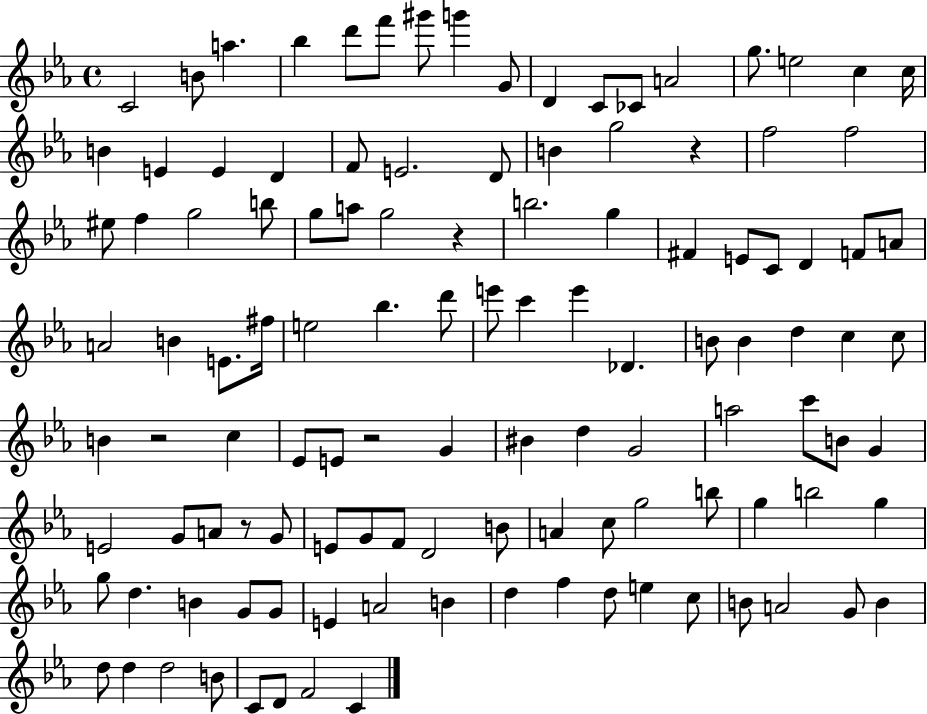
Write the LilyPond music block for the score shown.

{
  \clef treble
  \time 4/4
  \defaultTimeSignature
  \key ees \major
  c'2 b'8 a''4. | bes''4 d'''8 f'''8 gis'''8 g'''4 g'8 | d'4 c'8 ces'8 a'2 | g''8. e''2 c''4 c''16 | \break b'4 e'4 e'4 d'4 | f'8 e'2. d'8 | b'4 g''2 r4 | f''2 f''2 | \break eis''8 f''4 g''2 b''8 | g''8 a''8 g''2 r4 | b''2. g''4 | fis'4 e'8 c'8 d'4 f'8 a'8 | \break a'2 b'4 e'8. fis''16 | e''2 bes''4. d'''8 | e'''8 c'''4 e'''4 des'4. | b'8 b'4 d''4 c''4 c''8 | \break b'4 r2 c''4 | ees'8 e'8 r2 g'4 | bis'4 d''4 g'2 | a''2 c'''8 b'8 g'4 | \break e'2 g'8 a'8 r8 g'8 | e'8 g'8 f'8 d'2 b'8 | a'4 c''8 g''2 b''8 | g''4 b''2 g''4 | \break g''8 d''4. b'4 g'8 g'8 | e'4 a'2 b'4 | d''4 f''4 d''8 e''4 c''8 | b'8 a'2 g'8 b'4 | \break d''8 d''4 d''2 b'8 | c'8 d'8 f'2 c'4 | \bar "|."
}